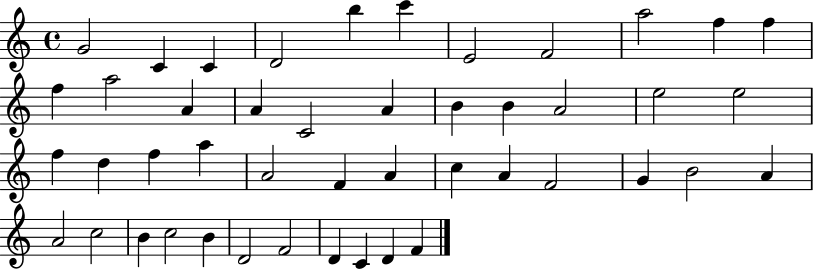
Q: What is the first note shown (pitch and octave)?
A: G4